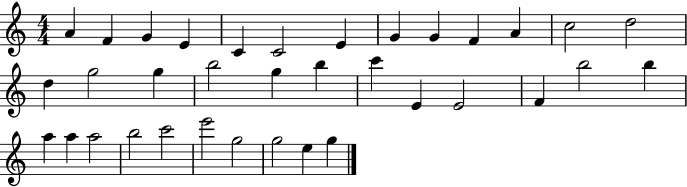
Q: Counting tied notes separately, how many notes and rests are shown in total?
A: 35